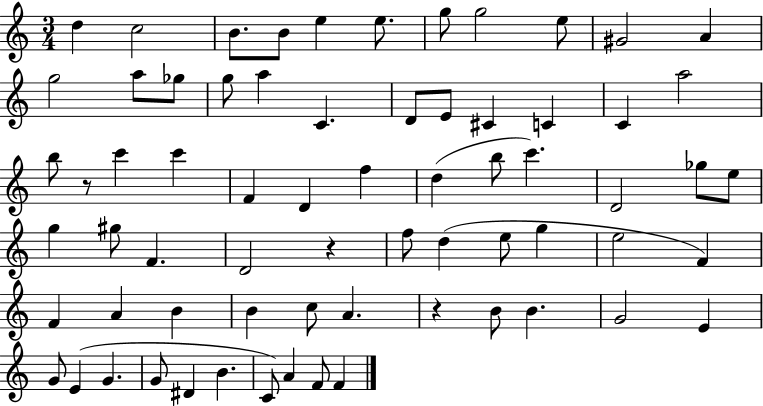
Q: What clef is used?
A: treble